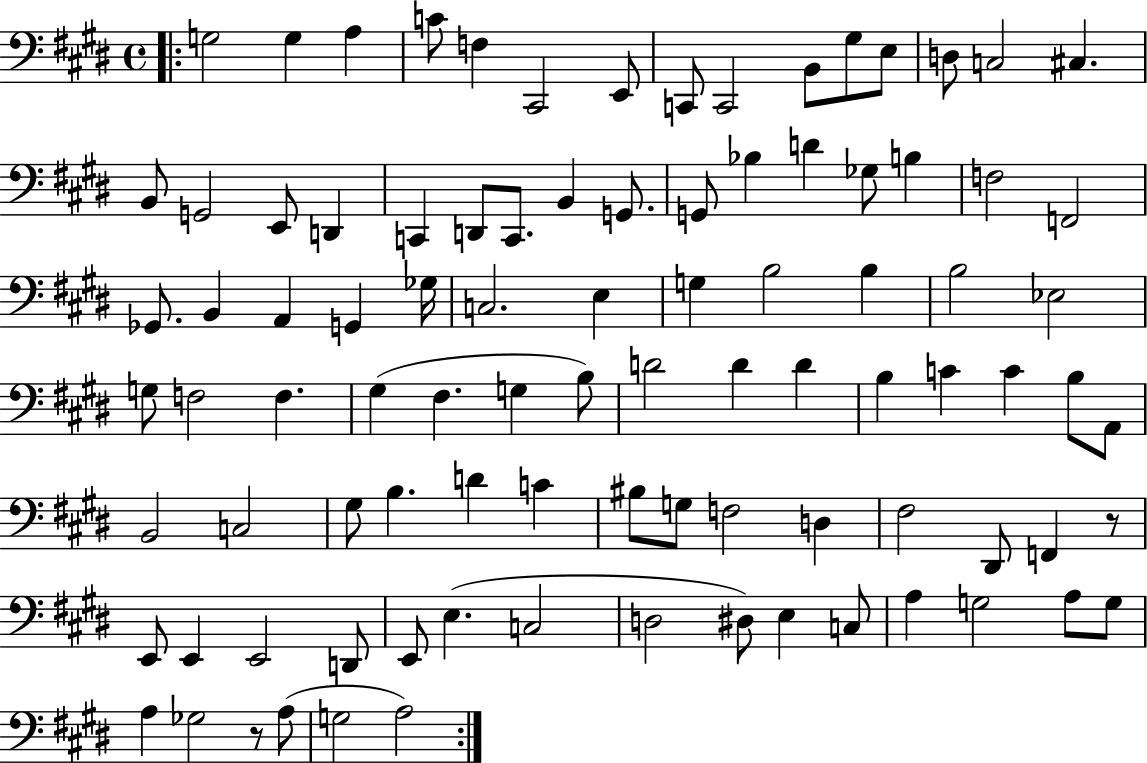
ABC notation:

X:1
T:
M:C
L:1/8
K:E clef=bass
|: =G,4 =G,2 A,2 | =C =F,2 ^C,,4 E,, | =C,, =C,,4 B,, G, E, | =D, =C,4 ^C,3 |
B,, =G,,4 E,, =D,,2 | =C,,2 =D,, =C,,3/2 B,,2 =G,,3/2 | =G,, _B,2 =D2 _G, =B,2 | =F,4 =F,,4 |
_G,,3/2 B,,2 A,,2 =G,,2 _G,/2 | =C,6 E,2 | =G,2 B,4 B,2 | B,4 _E,4 |
=G, =F,4 =F,3 | (G,2 F,3 =G,2 B,) | =D4 =D2 =D2 | B,2 =C2 =C2 B, A,, |
B,,4 =C,4 | G, B,3 =D2 =C2 | ^B, =G, =F,4 =D,2 | F,4 D,, =F,,2 z |
E,, E,,2 E,,4 =D,, | E,, (E,3 =C,4 | =D,4 ^D,) E,2 =C, | A,2 =G,4 A, =G, |
A,2 _G,4 z (A, | =G,4 A,4) :|